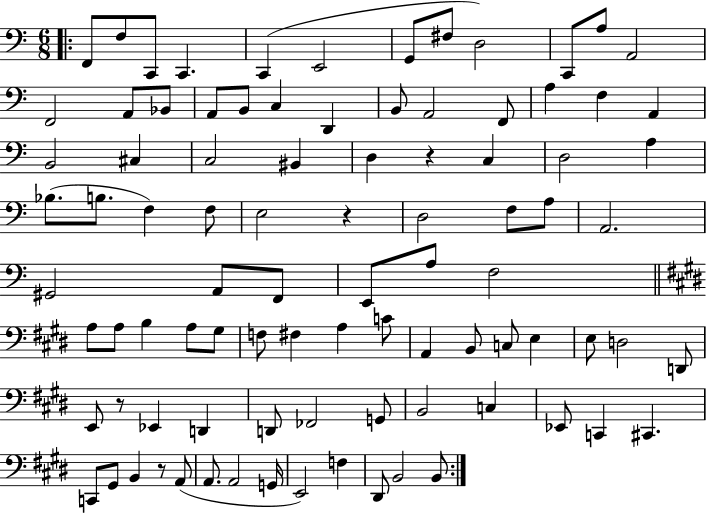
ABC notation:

X:1
T:
M:6/8
L:1/8
K:C clef=bass
|: F,, F, C,, C,,3 | (C,,2 E,,4 | G,, ^F, D,4) | C,, A, A,,4 |
F,,4 A,, _B,, | A,, B,, C,2 D,,2 | B,, A,,4 F,, | A,2 F,2 A,,2 |
B,,4 ^C,2 | C,4 ^B,,2 | D,2 z2 C,2 | D,4 A,2 |
(_B,3/2 =B,3/2 F,2) F, | E,4 z2 | D,4 F, A, | A,,6 |
^G,,4 A,, F,, | E,, A, F,4 ||
K:E clef=bass
A, A, B,2 A, G, | =F, ^F,2 A,2 =C | A,,2 B,, =C, E,2 | E, =D,4 =D,, |
E,, z _E,,2 =D,,2 | =D,, _F,,4 =G,, | B,,4 =C,2 | _E,, =C,,2 ^C,,3 |
=C,, G,, B,,2 z (A,, | A,,3/2 A,,4 =G,,/2 | E,,4) =F,2 | D,, B,,4 B,, :|